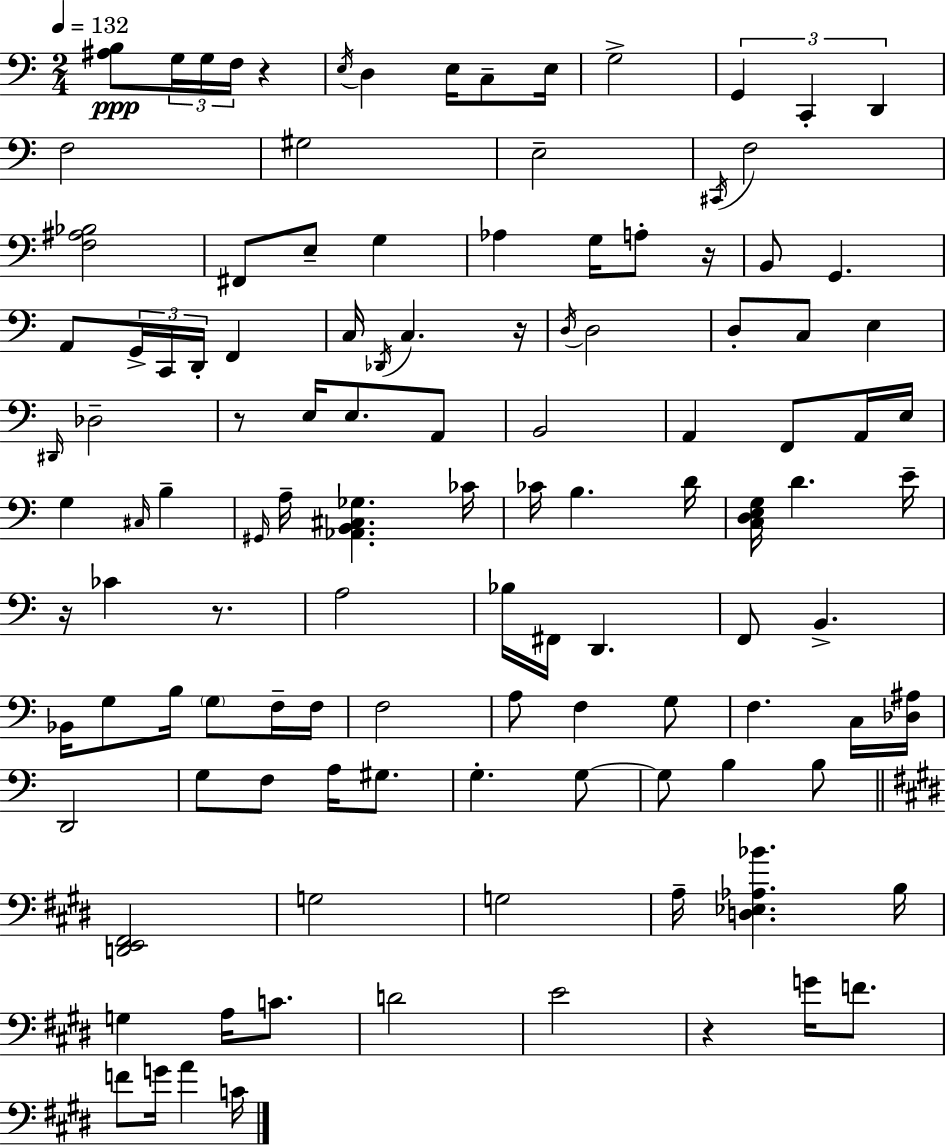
{
  \clef bass
  \numericTimeSignature
  \time 2/4
  \key c \major
  \tempo 4 = 132
  <ais b>8\ppp \tuplet 3/2 { g16 g16 f16 } r4 | \acciaccatura { e16 } d4 e16 c8-- e16 | g2-> | \tuplet 3/2 { g,4 c,4-. d,4 } | \break f2 | gis2 | e2-- | \acciaccatura { cis,16 } f2 | \break <f ais bes>2 | fis,8 e8-- g4 | aes4 g16 a8-. r16 | b,8 g,4. | \break a,8 \tuplet 3/2 { g,16-> c,16 d,16-. } f,4 | c16 \acciaccatura { des,16 } c4. r16 | \acciaccatura { d16 } d2 | d8-. c8 e4 | \break \grace { dis,16 } des2-- | r8 e16 e8. a,8 | b,2 | a,4 f,8 a,16 e16 | \break g4 \grace { cis16 } b4-- | \grace { gis,16 } a16-- <aes, b, cis ges>4. ces'16 | ces'16 b4. d'16 | <c d e g>16 d'4. e'16-- | \break r16 ces'4 r8. | a2 | bes16 fis,16 d,4. | f,8 b,4.-> | \break bes,16 g8 b16 \parenthesize g8 f16-- f16 | f2 | a8 f4 g8 | f4. c16 <des ais>16 | \break d,2 | g8 f8 a16 gis8. | g4.-. g8~ | g8 b4 b8 | \break \bar "||" \break \key e \major <d, e, fis,>2 | g2 | g2 | a16-- <d ees aes bes'>4. b16 | \break g4 a16 c'8. | d'2 | e'2 | r4 g'16 f'8. | \break f'8 g'16 a'4 c'16 | \bar "|."
}